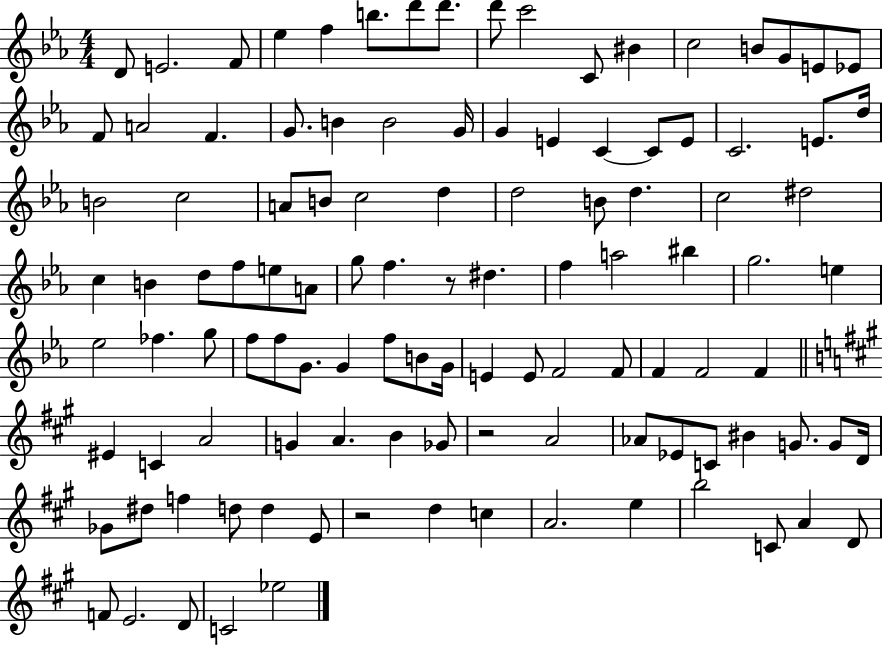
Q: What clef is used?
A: treble